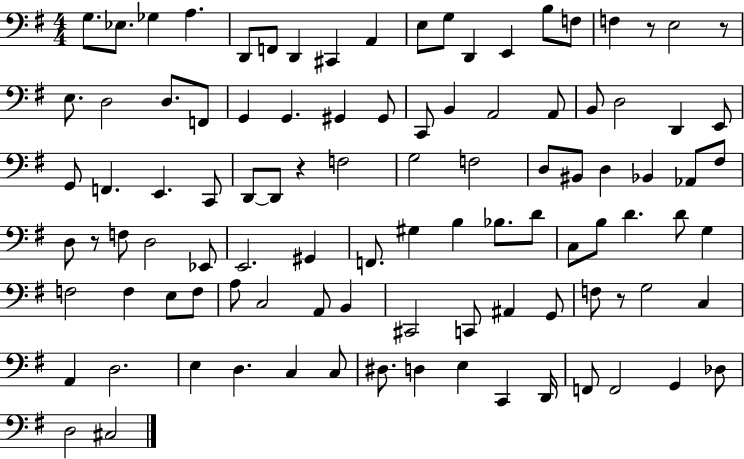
{
  \clef bass
  \numericTimeSignature
  \time 4/4
  \key g \major
  g8. ees8. ges4 a4. | d,8 f,8 d,4 cis,4 a,4 | e8 g8 d,4 e,4 b8 f8 | f4 r8 e2 r8 | \break e8. d2 d8. f,8 | g,4 g,4. gis,4 gis,8 | c,8 b,4 a,2 a,8 | b,8 d2 d,4 e,8 | \break g,8 f,4. e,4. c,8 | d,8~ d,8 r4 f2 | g2 f2 | d8 bis,8 d4 bes,4 aes,8 fis8 | \break d8 r8 f8 d2 ees,8 | e,2. gis,4 | f,8. gis4 b4 bes8. d'8 | c8 b8 d'4. d'8 g4 | \break f2 f4 e8 f8 | a8 c2 a,8 b,4 | cis,2 c,8 ais,4 g,8 | f8 r8 g2 c4 | \break a,4 d2. | e4 d4. c4 c8 | dis8. d4 e4 c,4 d,16 | f,8 f,2 g,4 des8 | \break d2 cis2 | \bar "|."
}